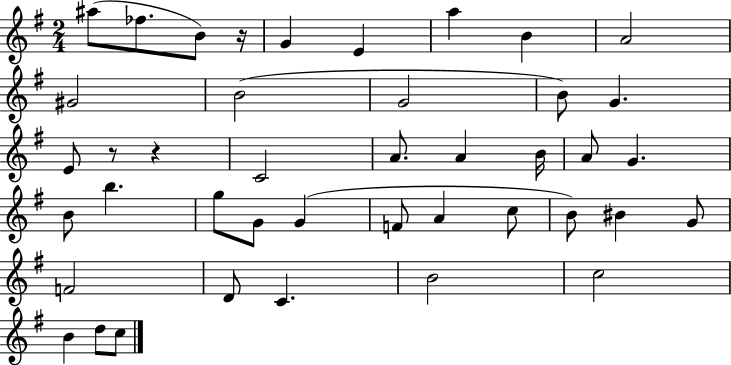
X:1
T:
M:2/4
L:1/8
K:G
(^a _f3/2 B) z/2 | G2 E2 | a2 B2 | A4 |
^G4 | (B4 | G4 | B) G3 |
E z z2 | C4 | A3/2 A2 B/2 | A G3 |
B b3 | g G (G2 | =F A2 c | B) ^B2 G |
=F4 | D C3 | B4 | c4 |
B2 d c |]